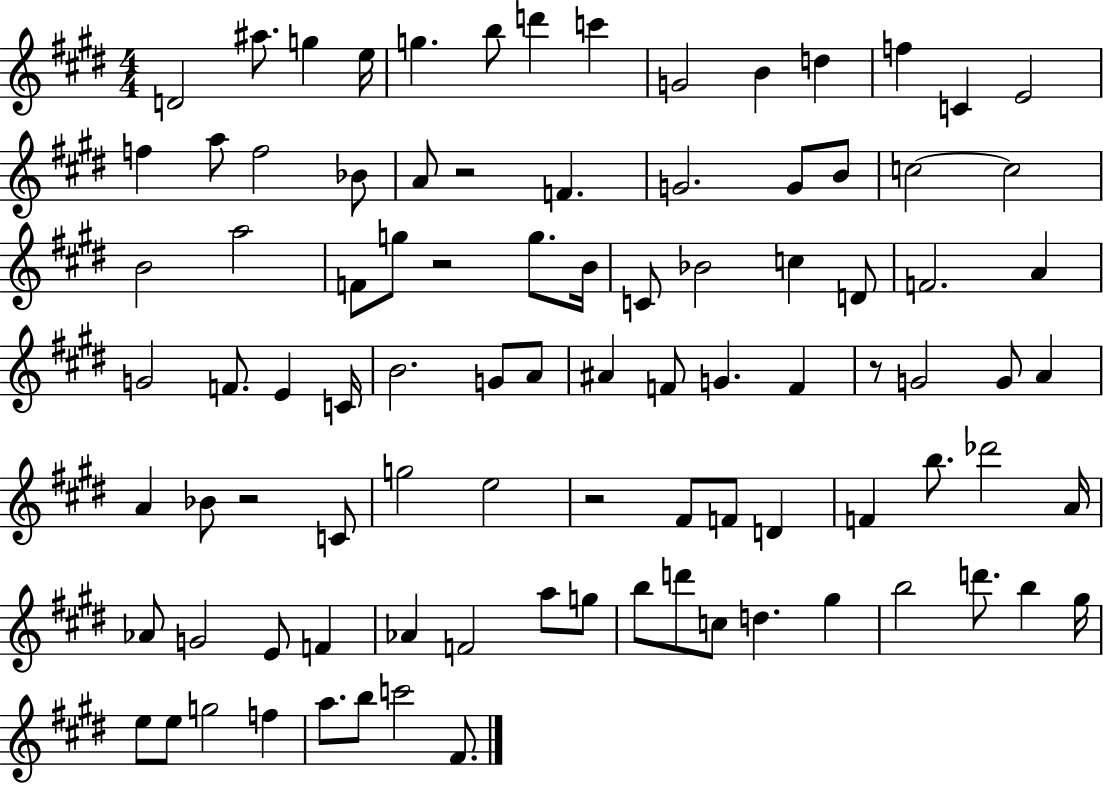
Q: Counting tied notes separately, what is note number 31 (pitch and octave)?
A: B4